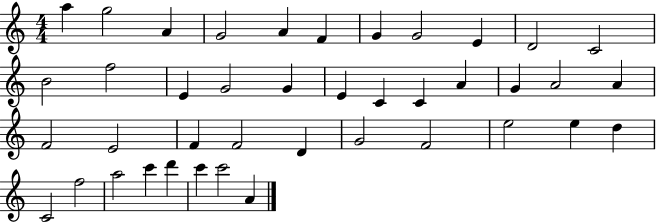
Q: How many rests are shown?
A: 0